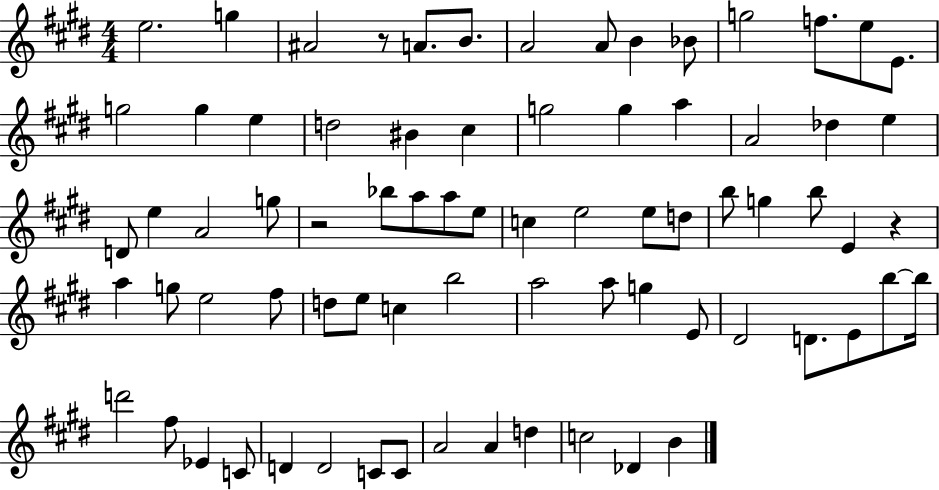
X:1
T:
M:4/4
L:1/8
K:E
e6 =g2 | ^A4 z =A3/2 B3/2 | A4 A B2 _B | =g4 =f3/2 e E3/2 |
=g4 =g2 e2 | =d4 ^B2 c2 | =g4 =g2 a2 | A4 _d2 e2 |
=D e2 A4 =g | z4 _b a a e | =c2 e4 e =d | b =g2 b E2 z2 |
a2 =g e4 f | =d e =c2 b4 | a4 a =g2 E | D4 =D3/2 E b- b/2 |
=d'4 f _E2 =C | =D2 =D4 =C =C | A4 A2 =d2 | =c4 _D2 B2 |]